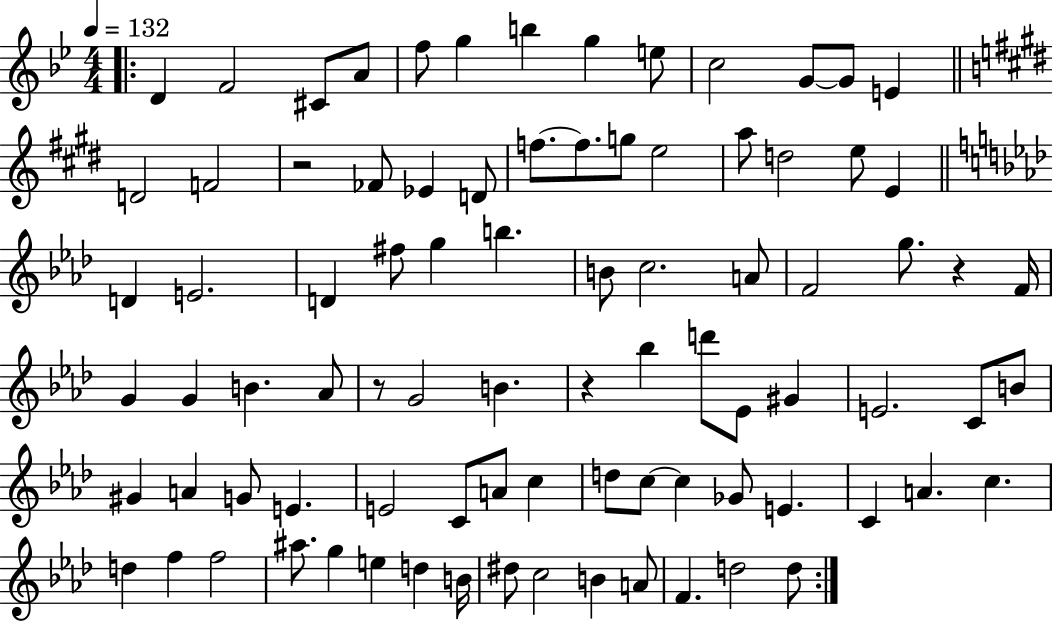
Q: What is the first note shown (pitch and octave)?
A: D4